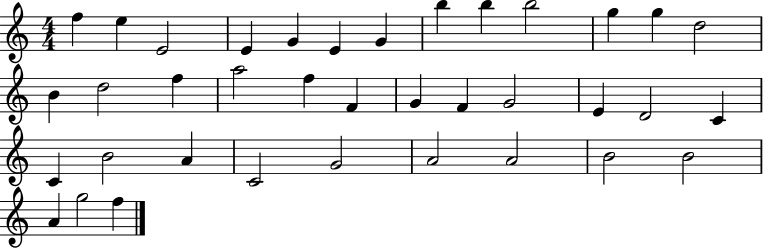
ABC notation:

X:1
T:
M:4/4
L:1/8
K:C
f2 e2 E4 | E2 G2 E2 G2 | b2 b2 b4 | g2 g2 d4 |
B2 d4 f2 | a4 f2 F2 | G2 F2 G4 | E2 D4 C2 |
C2 B4 A2 | C4 G4 | A4 A4 | B4 B4 |
A2 g4 f2 |]